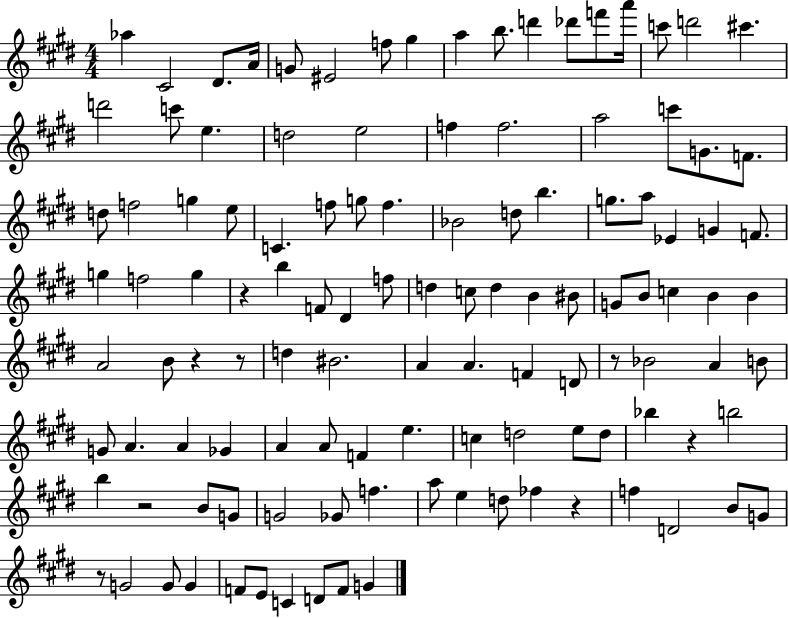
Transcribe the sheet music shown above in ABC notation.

X:1
T:
M:4/4
L:1/8
K:E
_a2 C4 D3/2 =A/2 | =G ^E4 =f ^g2 | a2 b3/2 =d'2 _d' =f' a'/2 | =c' =d'4 ^c'3 |
=d'4 =c' e3 | =d4 e4 | =f2 =f6 | a4 =c' =G3/2 =F3/2 |
=d =f4 =g2 e | =C3 =f =g =f3 | _B4 =d =b3 | =g3/2 a _E2 =G2 =F3/2 |
=g2 =f4 =g2 | z2 b2 =F D2 =f | =d2 =c =d2 B2 ^B | =G B =c2 B2 B2 |
A4 B z2 z | =d2 ^B6 | A2 A3 =F2 =D | z _B4 A2 =B |
=G A3 A2 _G2 | A2 A =F2 e3 | =c2 =d4 e =d | _b2 z2 =b4 |
b2 z4 B =G | =G4 _G =f3 | a e2 =d _f2 z2 | =f2 =D4 B =G |
z =G4 =G =G2 | =F E =C2 =D =F =G2 |]